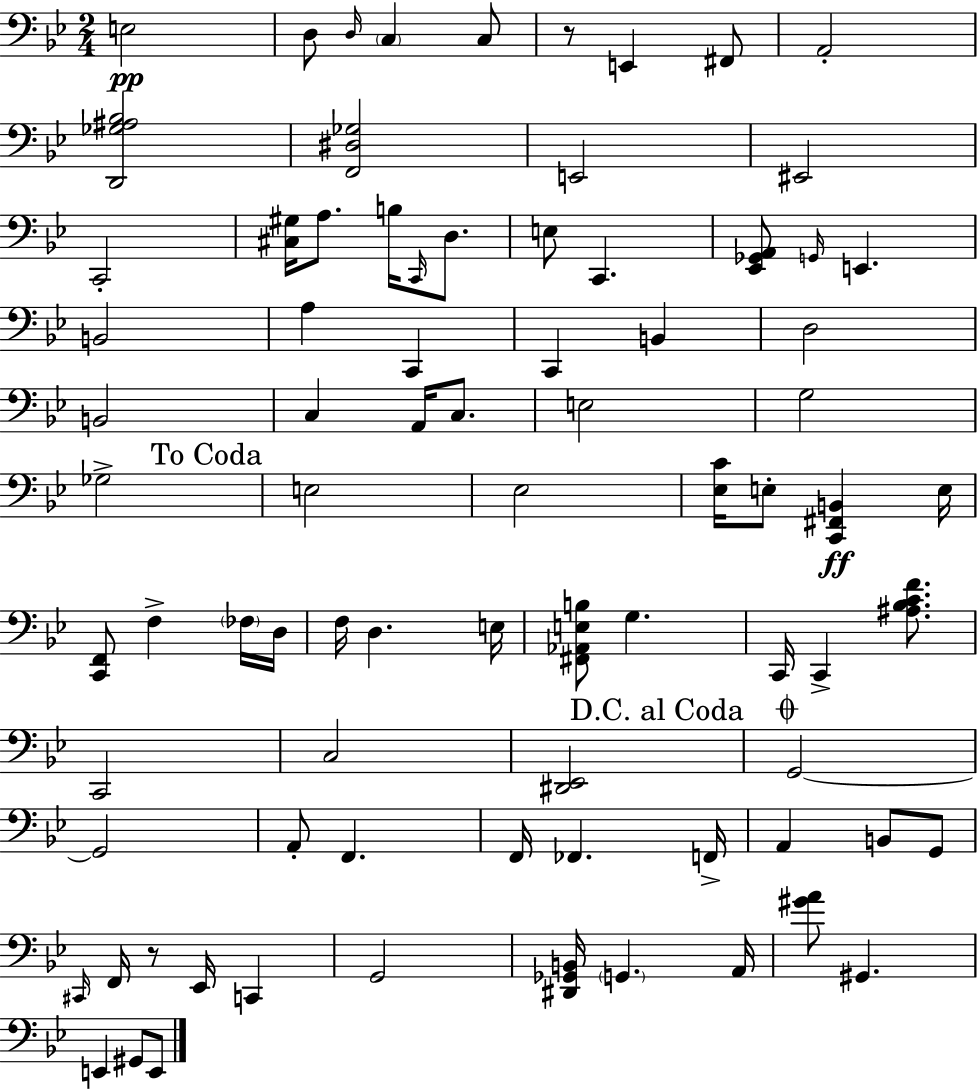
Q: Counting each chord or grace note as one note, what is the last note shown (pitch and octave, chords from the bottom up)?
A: E2